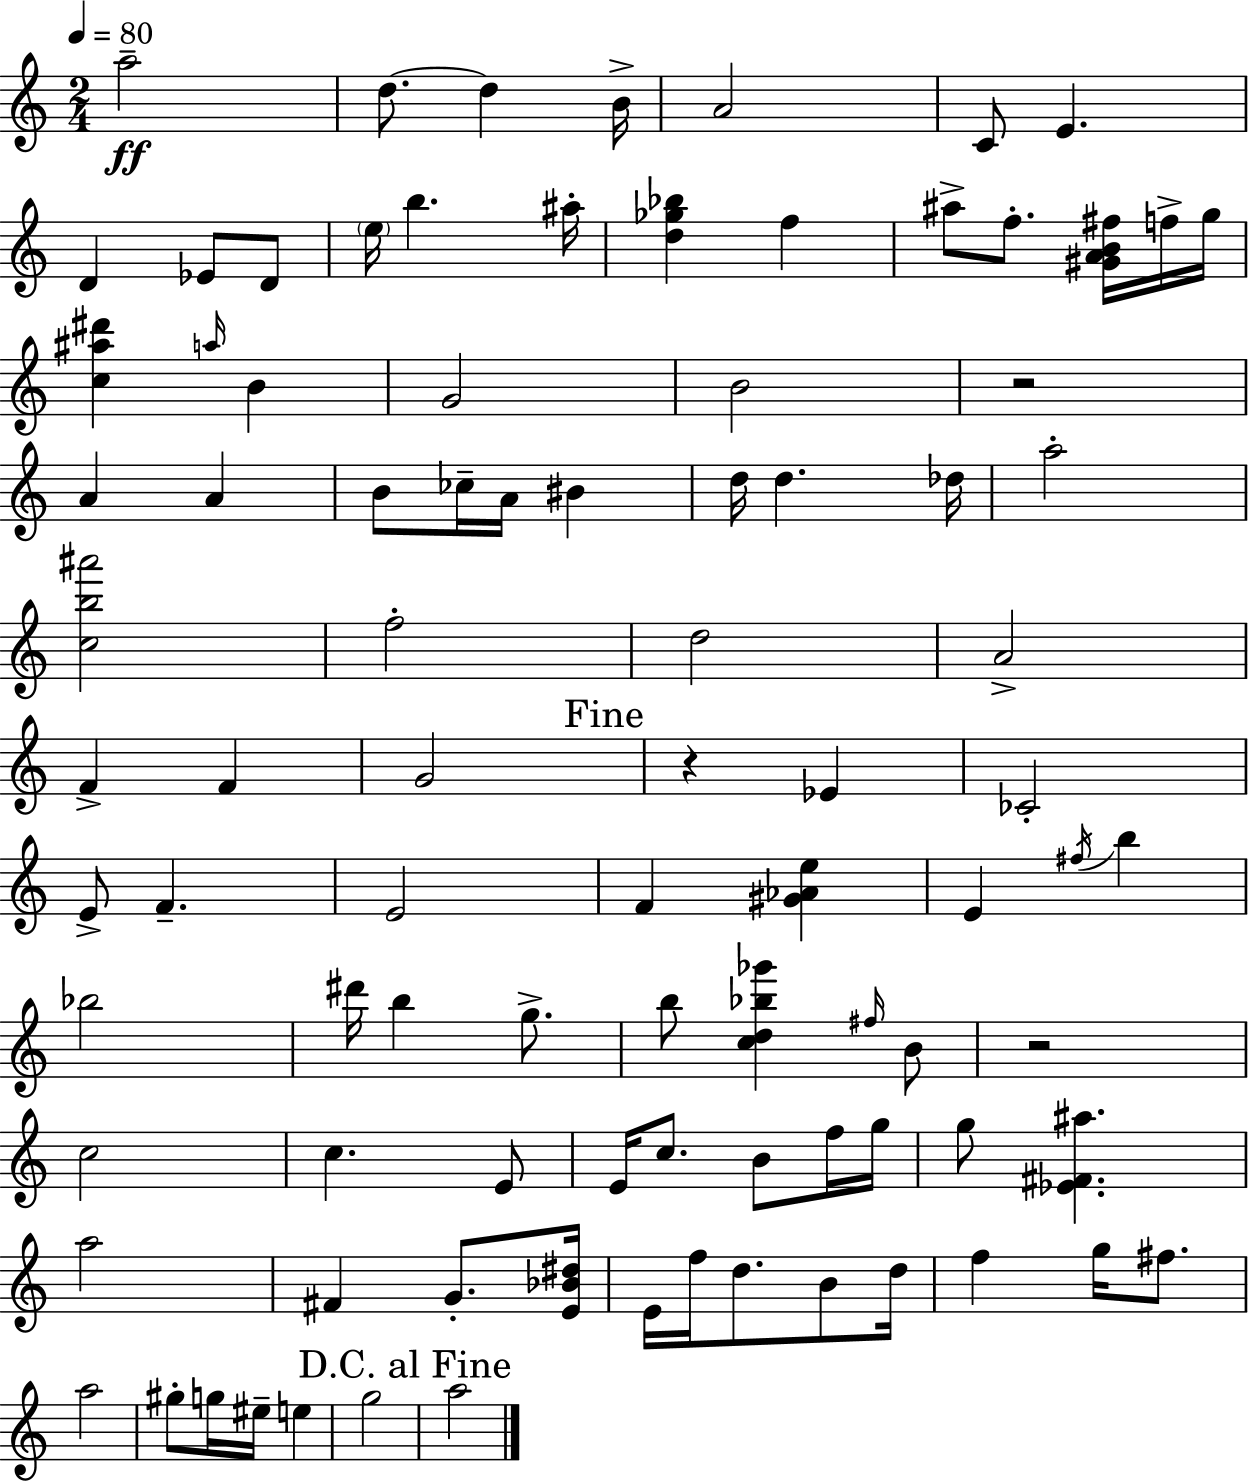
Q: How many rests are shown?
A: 3